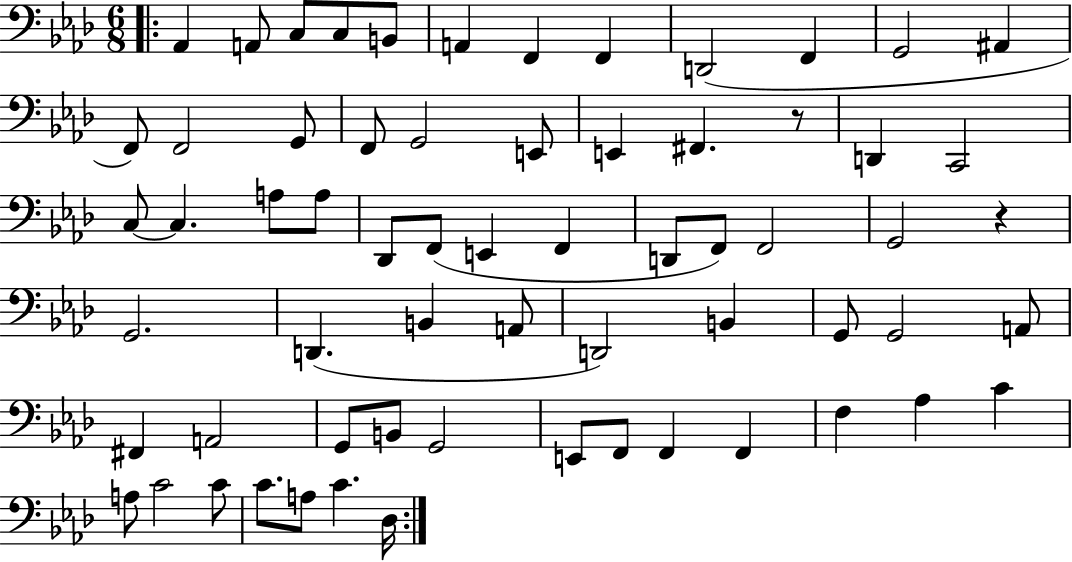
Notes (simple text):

Ab2/q A2/e C3/e C3/e B2/e A2/q F2/q F2/q D2/h F2/q G2/h A#2/q F2/e F2/h G2/e F2/e G2/h E2/e E2/q F#2/q. R/e D2/q C2/h C3/e C3/q. A3/e A3/e Db2/e F2/e E2/q F2/q D2/e F2/e F2/h G2/h R/q G2/h. D2/q. B2/q A2/e D2/h B2/q G2/e G2/h A2/e F#2/q A2/h G2/e B2/e G2/h E2/e F2/e F2/q F2/q F3/q Ab3/q C4/q A3/e C4/h C4/e C4/e. A3/e C4/q. Db3/s